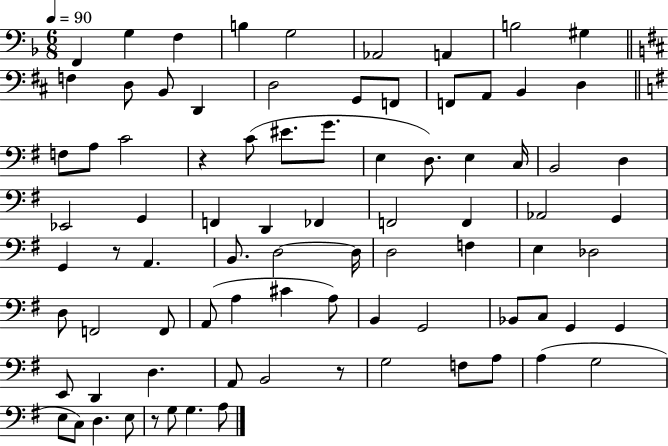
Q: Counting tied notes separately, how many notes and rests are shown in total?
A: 84